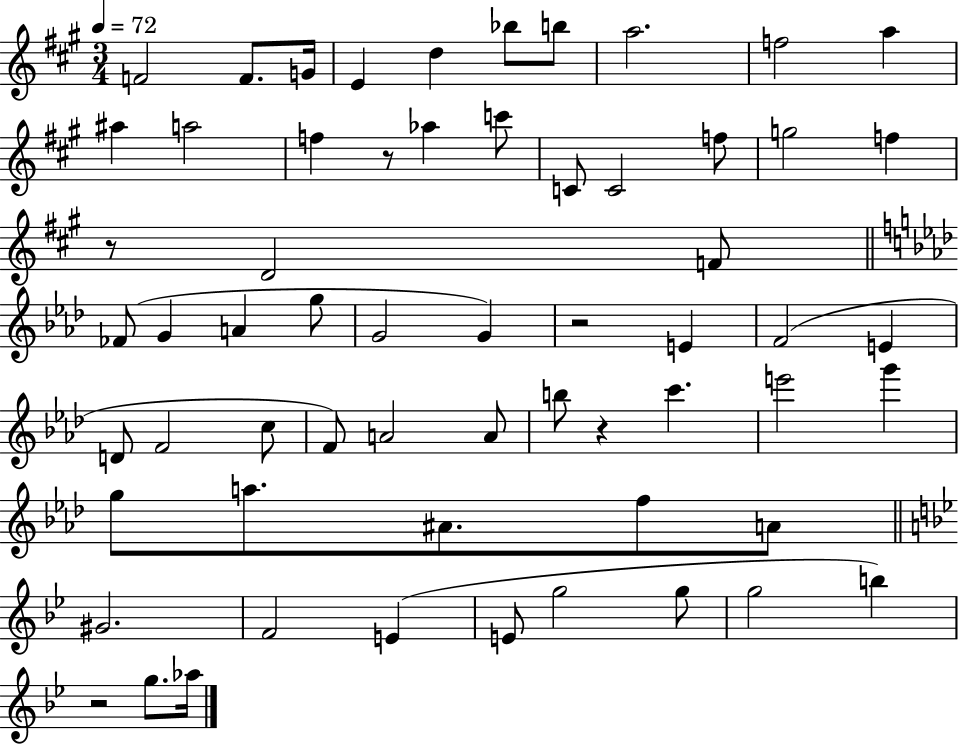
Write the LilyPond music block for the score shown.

{
  \clef treble
  \numericTimeSignature
  \time 3/4
  \key a \major
  \tempo 4 = 72
  f'2 f'8. g'16 | e'4 d''4 bes''8 b''8 | a''2. | f''2 a''4 | \break ais''4 a''2 | f''4 r8 aes''4 c'''8 | c'8 c'2 f''8 | g''2 f''4 | \break r8 d'2 f'8 | \bar "||" \break \key aes \major fes'8( g'4 a'4 g''8 | g'2 g'4) | r2 e'4 | f'2( e'4 | \break d'8 f'2 c''8 | f'8) a'2 a'8 | b''8 r4 c'''4. | e'''2 g'''4 | \break g''8 a''8. ais'8. f''8 a'8 | \bar "||" \break \key bes \major gis'2. | f'2 e'4( | e'8 g''2 g''8 | g''2 b''4) | \break r2 g''8. aes''16 | \bar "|."
}